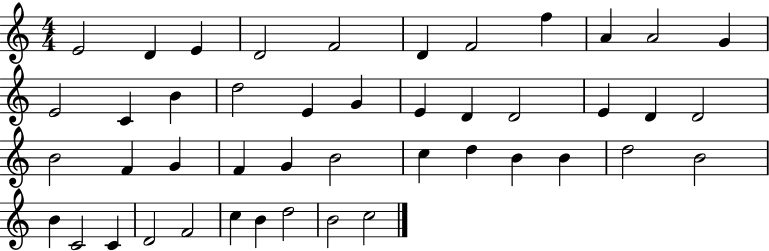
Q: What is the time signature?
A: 4/4